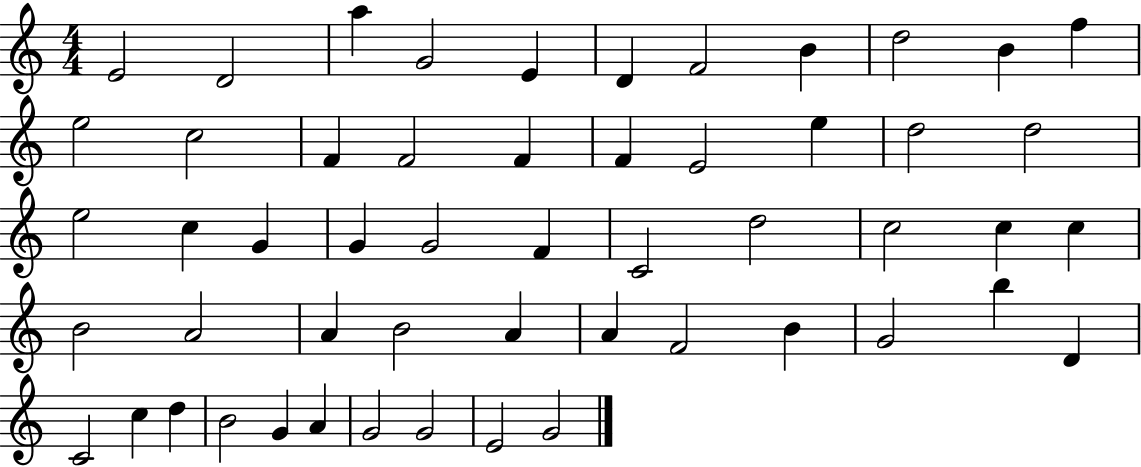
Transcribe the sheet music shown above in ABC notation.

X:1
T:
M:4/4
L:1/8
K:C
E4 D4 | a2 G4 E2 | D2 F4 B2 | d4 B2 f2 |
e4 c4 | F2 F4 F2 | F2 E4 e2 | d4 d4 |
e4 c2 G2 | G2 G4 F2 | C4 d4 | c4 c2 c2 |
B4 A4 | A2 B4 A2 | A2 F4 B2 | G4 b2 D2 |
C4 c2 d2 | B4 G2 A2 | G4 G4 | E4 G4 |]